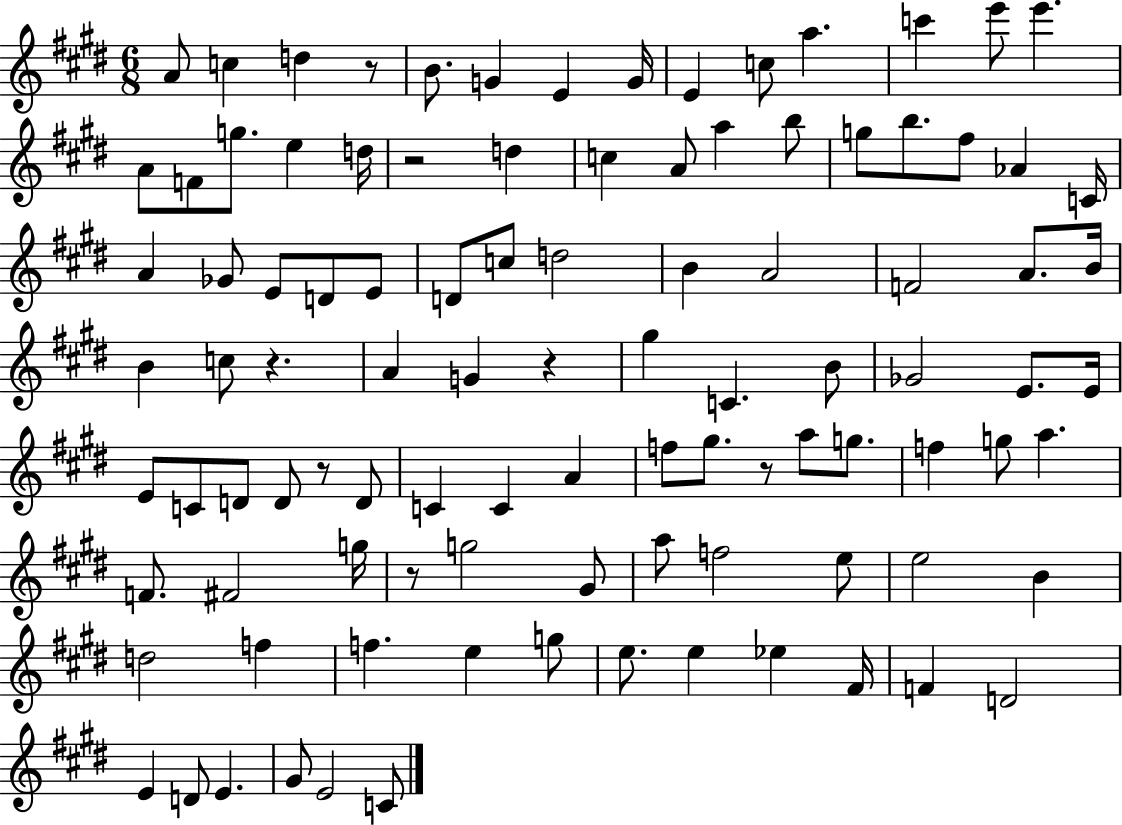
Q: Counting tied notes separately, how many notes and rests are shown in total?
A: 100